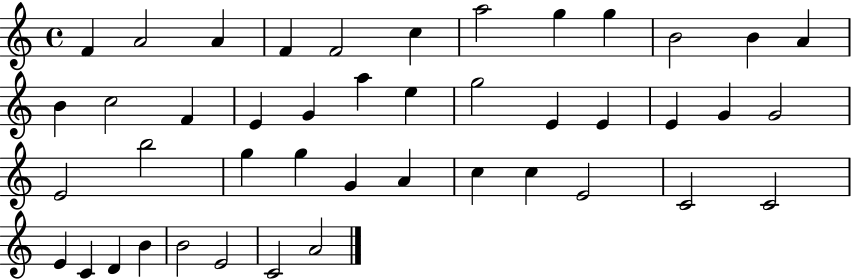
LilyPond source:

{
  \clef treble
  \time 4/4
  \defaultTimeSignature
  \key c \major
  f'4 a'2 a'4 | f'4 f'2 c''4 | a''2 g''4 g''4 | b'2 b'4 a'4 | \break b'4 c''2 f'4 | e'4 g'4 a''4 e''4 | g''2 e'4 e'4 | e'4 g'4 g'2 | \break e'2 b''2 | g''4 g''4 g'4 a'4 | c''4 c''4 e'2 | c'2 c'2 | \break e'4 c'4 d'4 b'4 | b'2 e'2 | c'2 a'2 | \bar "|."
}